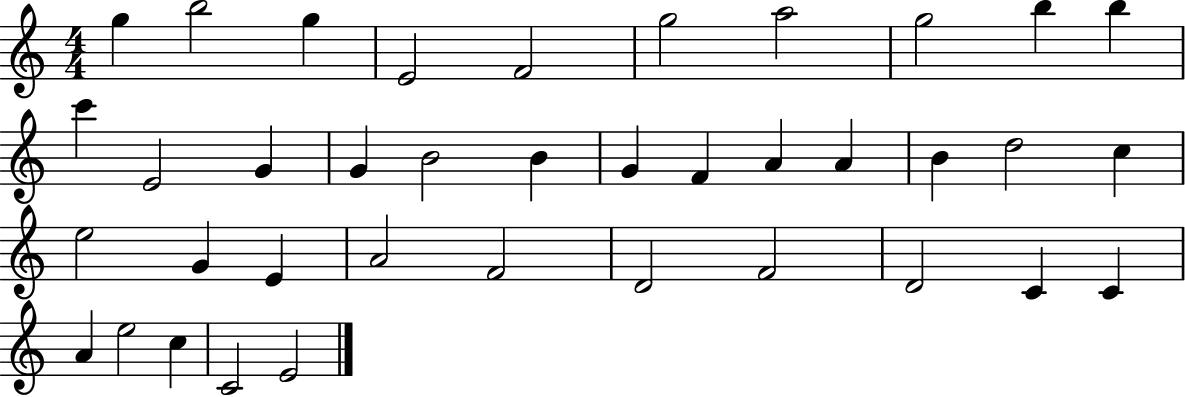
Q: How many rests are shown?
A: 0